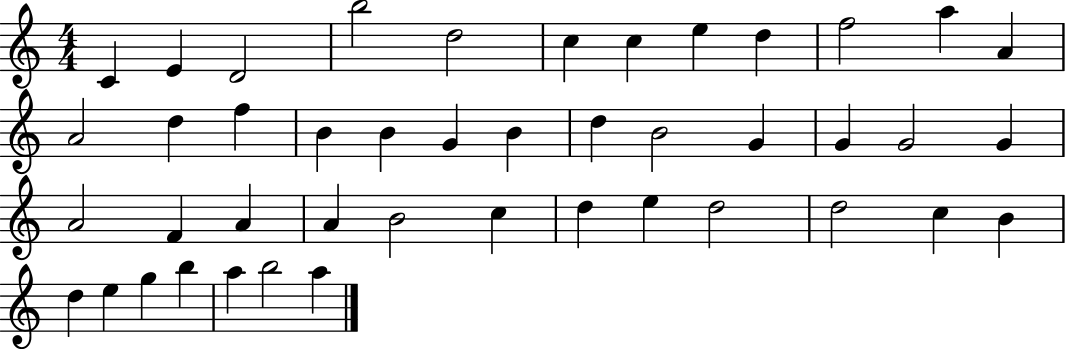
X:1
T:
M:4/4
L:1/8
K:C
C2 E2 D4 | b4 d4 | c2 c2 e2 d2 | f4 a2 A2 |
A4 d2 f2 | B2 B2 G2 B2 | d2 B4 G2 | G2 G4 G2 |
A4 F2 A2 | A2 B4 c2 | d2 e2 d4 | d4 c2 B2 |
d2 e2 g2 b2 | a2 b4 a2 |]